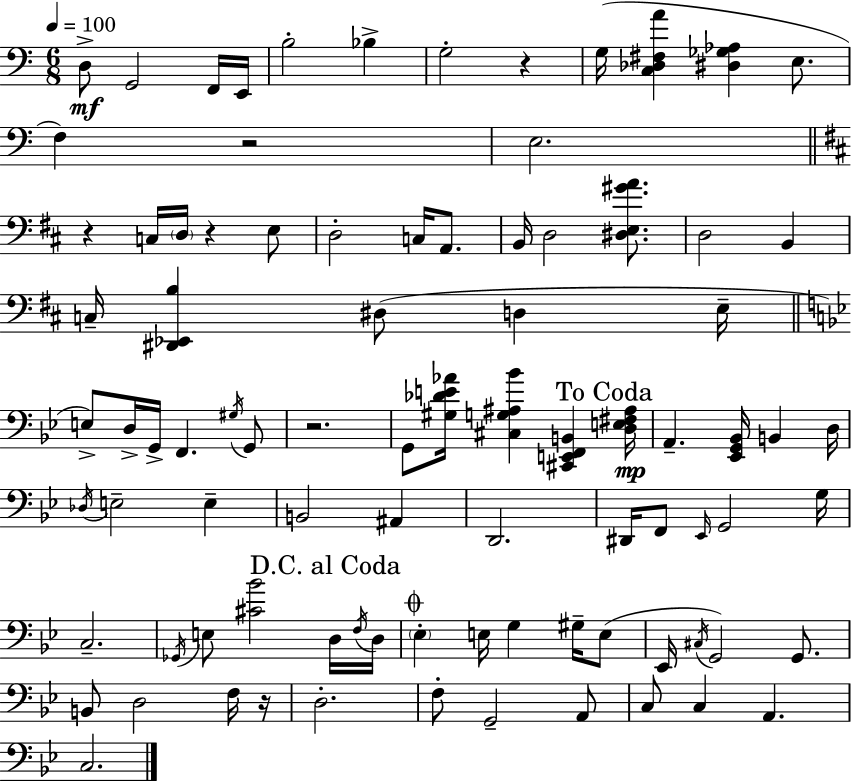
{
  \clef bass
  \numericTimeSignature
  \time 6/8
  \key c \major
  \tempo 4 = 100
  d8->\mf g,2 f,16 e,16 | b2-. bes4-> | g2-. r4 | g16( <c des fis a'>4 <dis ges aes>4 e8. | \break f4) r2 | e2. | \bar "||" \break \key d \major r4 c16 \parenthesize d16 r4 e8 | d2-. c16 a,8. | b,16 d2 <dis e gis' a'>8. | d2 b,4 | \break c16-- <dis, ees, b>4 dis8( d4 e16-- | \bar "||" \break \key bes \major e8->) d16-> g,16-> f,4. \acciaccatura { gis16 } g,8 | r2. | g,8 <gis des' e' aes'>16 <cis g ais bes'>4 <cis, e, f, b,>4 <d e fis ais>16\mp | \once \override Score.RehearsalMark.break-visibility = #begin-of-line-invisible \once \override Score.RehearsalMark.self-alignment-X = #RIGHT \mark "To Coda" a,4.-- <ees, g, bes,>16 b,4 d16 | \break \acciaccatura { des16 } e2-- e4-- | b,2 ais,4 | d,2. | dis,16 f,8 \grace { ees,16 } g,2 g16 | \break c2.-- | \acciaccatura { ges,16 } e8 <cis' bes'>2 d16 \acciaccatura { f16 } d16 | \once \override Score.RehearsalMark.break-visibility = #begin-of-line-invisible \once \override Score.RehearsalMark.self-alignment-X = #RIGHT \mark "D.C. al Coda" <>^\markup { \musicglyph "scripts.coda" } \parenthesize ees4-. e16 g4 gis16-- e8( | ees,16 \acciaccatura { cis16 } g,2) g,8. | \break b,8 d2 f16 r16 | d2.-. | f8-. g,2-- a,8 | c8 c4 a,4. | \break c2. | \bar "|."
}